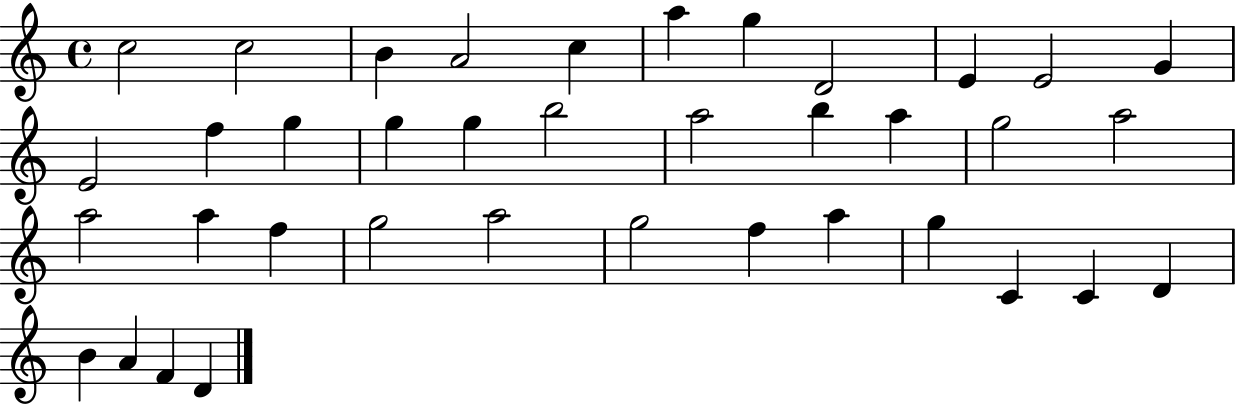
X:1
T:
M:C
L:1/8
K:C
c4 c4 | B2 A4 c2 | a2 g2 D4 | E2 E4 G2 |
E4 f2 g2 | g2 g2 b4 | a4 b2 a2 | g4 a4 |
a4 a2 f2 | g4 a4 | g4 f2 a2 | g2 C2 C2 D2 |
B2 A2 F2 D2 |]